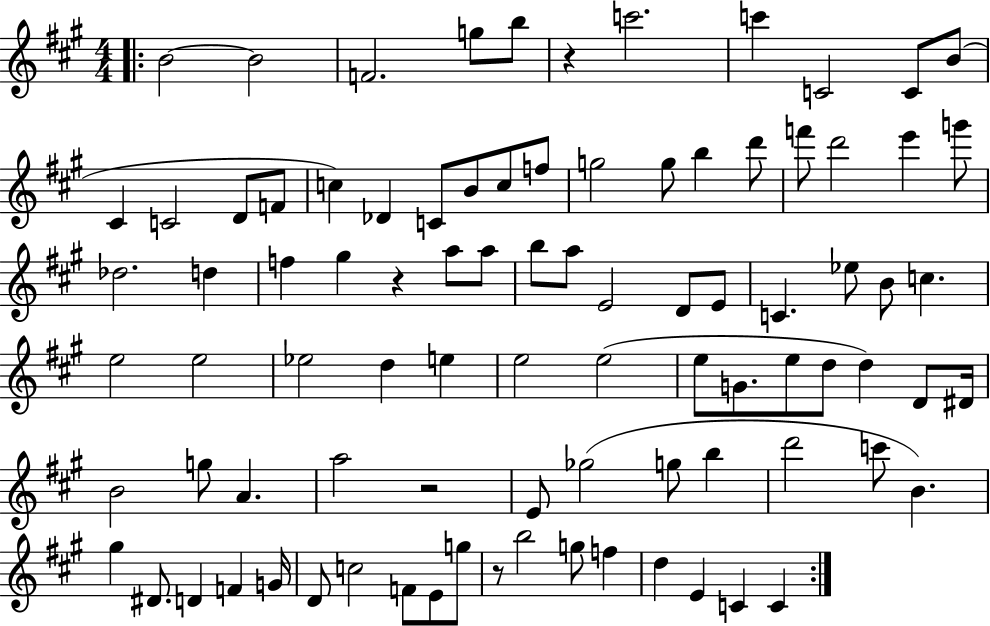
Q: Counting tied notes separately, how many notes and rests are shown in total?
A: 89